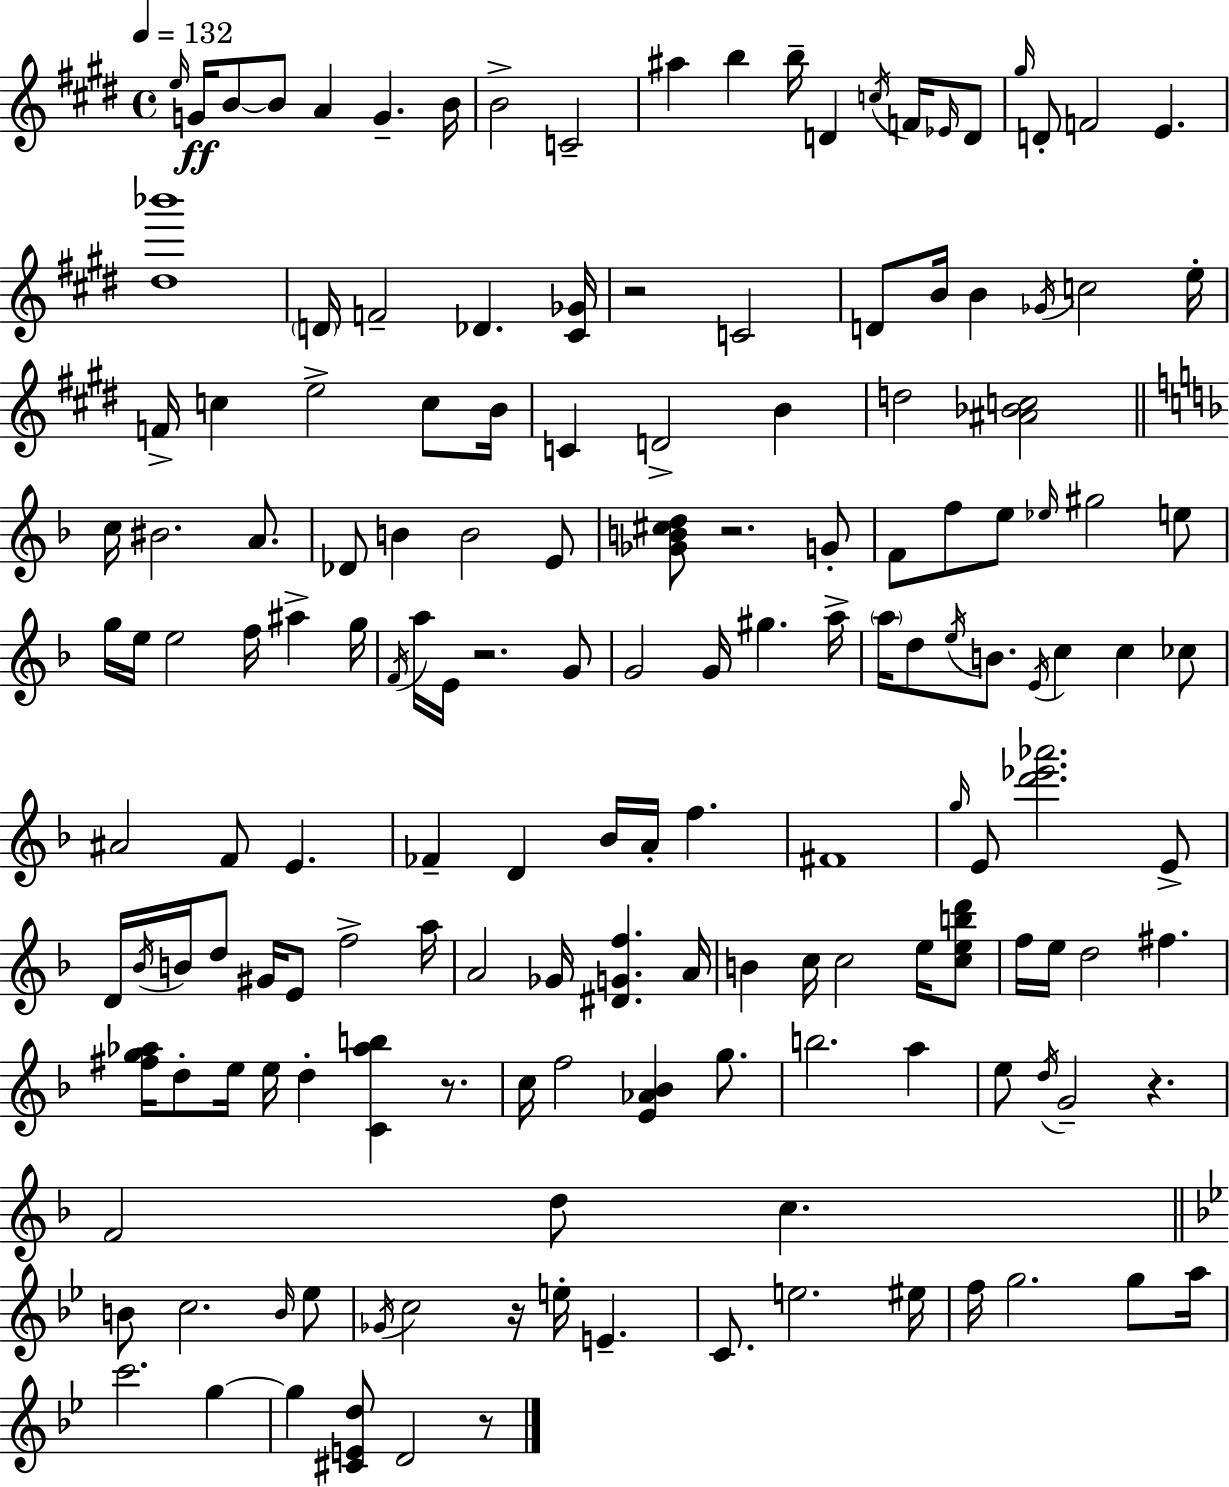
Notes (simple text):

{E5/s} G4/s B4/e B4/e A4/q G4/q. B4/s B4/h C4/h A#5/q B5/q B5/s D4/q {C5/s} F4/s {Eb4/s} D4/e {G#5/s} D4/e F4/h E4/q. [D#5,Bb6]/w D4/s F4/h Db4/q. [C#4,Gb4]/s R/h C4/h D4/e B4/s B4/q {Gb4/s} C5/h E5/s F4/s C5/q E5/h C5/e B4/s C4/q D4/h B4/q D5/h [A#4,Bb4,C5]/h C5/s B#4/h. A4/e. Db4/e B4/q B4/h E4/e [Gb4,B4,C#5,D5]/e R/h. G4/e F4/e F5/e E5/e {Eb5/s} G#5/h E5/e G5/s E5/s E5/h F5/s A#5/q G5/s {F4/s} A5/s E4/s R/h. G4/e G4/h G4/s G#5/q. A5/s A5/s D5/e {E5/s} B4/e. {E4/s} C5/q C5/q Cb5/e A#4/h F4/e E4/q. Fb4/q D4/q Bb4/s A4/s F5/q. F#4/w {G5/s} E4/e [D6,Eb6,Ab6]/h. E4/e D4/s {Bb4/s} B4/s D5/e G#4/s E4/e F5/h A5/s A4/h Gb4/s [D#4,G4,F5]/q. A4/s B4/q C5/s C5/h E5/s [C5,E5,B5,D6]/e F5/s E5/s D5/h F#5/q. [F#5,G5,Ab5]/s D5/e E5/s E5/s D5/q [C4,Ab5,B5]/q R/e. C5/s F5/h [E4,Ab4,Bb4]/q G5/e. B5/h. A5/q E5/e {D5/s} G4/h R/q. F4/h D5/e C5/q. B4/e C5/h. {B4/s} Eb5/e {Gb4/s} C5/h R/s E5/s E4/q. C4/e. E5/h. E#5/s F5/s G5/h. G5/e A5/s C6/h. G5/q G5/q [C#4,E4,D5]/e D4/h R/e